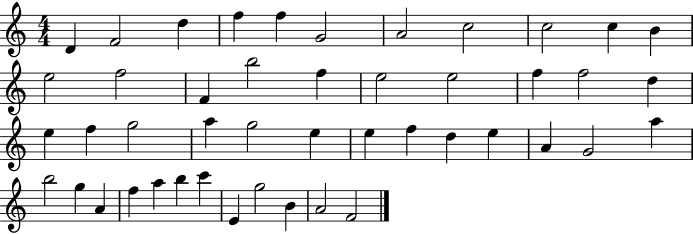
{
  \clef treble
  \numericTimeSignature
  \time 4/4
  \key c \major
  d'4 f'2 d''4 | f''4 f''4 g'2 | a'2 c''2 | c''2 c''4 b'4 | \break e''2 f''2 | f'4 b''2 f''4 | e''2 e''2 | f''4 f''2 d''4 | \break e''4 f''4 g''2 | a''4 g''2 e''4 | e''4 f''4 d''4 e''4 | a'4 g'2 a''4 | \break b''2 g''4 a'4 | f''4 a''4 b''4 c'''4 | e'4 g''2 b'4 | a'2 f'2 | \break \bar "|."
}